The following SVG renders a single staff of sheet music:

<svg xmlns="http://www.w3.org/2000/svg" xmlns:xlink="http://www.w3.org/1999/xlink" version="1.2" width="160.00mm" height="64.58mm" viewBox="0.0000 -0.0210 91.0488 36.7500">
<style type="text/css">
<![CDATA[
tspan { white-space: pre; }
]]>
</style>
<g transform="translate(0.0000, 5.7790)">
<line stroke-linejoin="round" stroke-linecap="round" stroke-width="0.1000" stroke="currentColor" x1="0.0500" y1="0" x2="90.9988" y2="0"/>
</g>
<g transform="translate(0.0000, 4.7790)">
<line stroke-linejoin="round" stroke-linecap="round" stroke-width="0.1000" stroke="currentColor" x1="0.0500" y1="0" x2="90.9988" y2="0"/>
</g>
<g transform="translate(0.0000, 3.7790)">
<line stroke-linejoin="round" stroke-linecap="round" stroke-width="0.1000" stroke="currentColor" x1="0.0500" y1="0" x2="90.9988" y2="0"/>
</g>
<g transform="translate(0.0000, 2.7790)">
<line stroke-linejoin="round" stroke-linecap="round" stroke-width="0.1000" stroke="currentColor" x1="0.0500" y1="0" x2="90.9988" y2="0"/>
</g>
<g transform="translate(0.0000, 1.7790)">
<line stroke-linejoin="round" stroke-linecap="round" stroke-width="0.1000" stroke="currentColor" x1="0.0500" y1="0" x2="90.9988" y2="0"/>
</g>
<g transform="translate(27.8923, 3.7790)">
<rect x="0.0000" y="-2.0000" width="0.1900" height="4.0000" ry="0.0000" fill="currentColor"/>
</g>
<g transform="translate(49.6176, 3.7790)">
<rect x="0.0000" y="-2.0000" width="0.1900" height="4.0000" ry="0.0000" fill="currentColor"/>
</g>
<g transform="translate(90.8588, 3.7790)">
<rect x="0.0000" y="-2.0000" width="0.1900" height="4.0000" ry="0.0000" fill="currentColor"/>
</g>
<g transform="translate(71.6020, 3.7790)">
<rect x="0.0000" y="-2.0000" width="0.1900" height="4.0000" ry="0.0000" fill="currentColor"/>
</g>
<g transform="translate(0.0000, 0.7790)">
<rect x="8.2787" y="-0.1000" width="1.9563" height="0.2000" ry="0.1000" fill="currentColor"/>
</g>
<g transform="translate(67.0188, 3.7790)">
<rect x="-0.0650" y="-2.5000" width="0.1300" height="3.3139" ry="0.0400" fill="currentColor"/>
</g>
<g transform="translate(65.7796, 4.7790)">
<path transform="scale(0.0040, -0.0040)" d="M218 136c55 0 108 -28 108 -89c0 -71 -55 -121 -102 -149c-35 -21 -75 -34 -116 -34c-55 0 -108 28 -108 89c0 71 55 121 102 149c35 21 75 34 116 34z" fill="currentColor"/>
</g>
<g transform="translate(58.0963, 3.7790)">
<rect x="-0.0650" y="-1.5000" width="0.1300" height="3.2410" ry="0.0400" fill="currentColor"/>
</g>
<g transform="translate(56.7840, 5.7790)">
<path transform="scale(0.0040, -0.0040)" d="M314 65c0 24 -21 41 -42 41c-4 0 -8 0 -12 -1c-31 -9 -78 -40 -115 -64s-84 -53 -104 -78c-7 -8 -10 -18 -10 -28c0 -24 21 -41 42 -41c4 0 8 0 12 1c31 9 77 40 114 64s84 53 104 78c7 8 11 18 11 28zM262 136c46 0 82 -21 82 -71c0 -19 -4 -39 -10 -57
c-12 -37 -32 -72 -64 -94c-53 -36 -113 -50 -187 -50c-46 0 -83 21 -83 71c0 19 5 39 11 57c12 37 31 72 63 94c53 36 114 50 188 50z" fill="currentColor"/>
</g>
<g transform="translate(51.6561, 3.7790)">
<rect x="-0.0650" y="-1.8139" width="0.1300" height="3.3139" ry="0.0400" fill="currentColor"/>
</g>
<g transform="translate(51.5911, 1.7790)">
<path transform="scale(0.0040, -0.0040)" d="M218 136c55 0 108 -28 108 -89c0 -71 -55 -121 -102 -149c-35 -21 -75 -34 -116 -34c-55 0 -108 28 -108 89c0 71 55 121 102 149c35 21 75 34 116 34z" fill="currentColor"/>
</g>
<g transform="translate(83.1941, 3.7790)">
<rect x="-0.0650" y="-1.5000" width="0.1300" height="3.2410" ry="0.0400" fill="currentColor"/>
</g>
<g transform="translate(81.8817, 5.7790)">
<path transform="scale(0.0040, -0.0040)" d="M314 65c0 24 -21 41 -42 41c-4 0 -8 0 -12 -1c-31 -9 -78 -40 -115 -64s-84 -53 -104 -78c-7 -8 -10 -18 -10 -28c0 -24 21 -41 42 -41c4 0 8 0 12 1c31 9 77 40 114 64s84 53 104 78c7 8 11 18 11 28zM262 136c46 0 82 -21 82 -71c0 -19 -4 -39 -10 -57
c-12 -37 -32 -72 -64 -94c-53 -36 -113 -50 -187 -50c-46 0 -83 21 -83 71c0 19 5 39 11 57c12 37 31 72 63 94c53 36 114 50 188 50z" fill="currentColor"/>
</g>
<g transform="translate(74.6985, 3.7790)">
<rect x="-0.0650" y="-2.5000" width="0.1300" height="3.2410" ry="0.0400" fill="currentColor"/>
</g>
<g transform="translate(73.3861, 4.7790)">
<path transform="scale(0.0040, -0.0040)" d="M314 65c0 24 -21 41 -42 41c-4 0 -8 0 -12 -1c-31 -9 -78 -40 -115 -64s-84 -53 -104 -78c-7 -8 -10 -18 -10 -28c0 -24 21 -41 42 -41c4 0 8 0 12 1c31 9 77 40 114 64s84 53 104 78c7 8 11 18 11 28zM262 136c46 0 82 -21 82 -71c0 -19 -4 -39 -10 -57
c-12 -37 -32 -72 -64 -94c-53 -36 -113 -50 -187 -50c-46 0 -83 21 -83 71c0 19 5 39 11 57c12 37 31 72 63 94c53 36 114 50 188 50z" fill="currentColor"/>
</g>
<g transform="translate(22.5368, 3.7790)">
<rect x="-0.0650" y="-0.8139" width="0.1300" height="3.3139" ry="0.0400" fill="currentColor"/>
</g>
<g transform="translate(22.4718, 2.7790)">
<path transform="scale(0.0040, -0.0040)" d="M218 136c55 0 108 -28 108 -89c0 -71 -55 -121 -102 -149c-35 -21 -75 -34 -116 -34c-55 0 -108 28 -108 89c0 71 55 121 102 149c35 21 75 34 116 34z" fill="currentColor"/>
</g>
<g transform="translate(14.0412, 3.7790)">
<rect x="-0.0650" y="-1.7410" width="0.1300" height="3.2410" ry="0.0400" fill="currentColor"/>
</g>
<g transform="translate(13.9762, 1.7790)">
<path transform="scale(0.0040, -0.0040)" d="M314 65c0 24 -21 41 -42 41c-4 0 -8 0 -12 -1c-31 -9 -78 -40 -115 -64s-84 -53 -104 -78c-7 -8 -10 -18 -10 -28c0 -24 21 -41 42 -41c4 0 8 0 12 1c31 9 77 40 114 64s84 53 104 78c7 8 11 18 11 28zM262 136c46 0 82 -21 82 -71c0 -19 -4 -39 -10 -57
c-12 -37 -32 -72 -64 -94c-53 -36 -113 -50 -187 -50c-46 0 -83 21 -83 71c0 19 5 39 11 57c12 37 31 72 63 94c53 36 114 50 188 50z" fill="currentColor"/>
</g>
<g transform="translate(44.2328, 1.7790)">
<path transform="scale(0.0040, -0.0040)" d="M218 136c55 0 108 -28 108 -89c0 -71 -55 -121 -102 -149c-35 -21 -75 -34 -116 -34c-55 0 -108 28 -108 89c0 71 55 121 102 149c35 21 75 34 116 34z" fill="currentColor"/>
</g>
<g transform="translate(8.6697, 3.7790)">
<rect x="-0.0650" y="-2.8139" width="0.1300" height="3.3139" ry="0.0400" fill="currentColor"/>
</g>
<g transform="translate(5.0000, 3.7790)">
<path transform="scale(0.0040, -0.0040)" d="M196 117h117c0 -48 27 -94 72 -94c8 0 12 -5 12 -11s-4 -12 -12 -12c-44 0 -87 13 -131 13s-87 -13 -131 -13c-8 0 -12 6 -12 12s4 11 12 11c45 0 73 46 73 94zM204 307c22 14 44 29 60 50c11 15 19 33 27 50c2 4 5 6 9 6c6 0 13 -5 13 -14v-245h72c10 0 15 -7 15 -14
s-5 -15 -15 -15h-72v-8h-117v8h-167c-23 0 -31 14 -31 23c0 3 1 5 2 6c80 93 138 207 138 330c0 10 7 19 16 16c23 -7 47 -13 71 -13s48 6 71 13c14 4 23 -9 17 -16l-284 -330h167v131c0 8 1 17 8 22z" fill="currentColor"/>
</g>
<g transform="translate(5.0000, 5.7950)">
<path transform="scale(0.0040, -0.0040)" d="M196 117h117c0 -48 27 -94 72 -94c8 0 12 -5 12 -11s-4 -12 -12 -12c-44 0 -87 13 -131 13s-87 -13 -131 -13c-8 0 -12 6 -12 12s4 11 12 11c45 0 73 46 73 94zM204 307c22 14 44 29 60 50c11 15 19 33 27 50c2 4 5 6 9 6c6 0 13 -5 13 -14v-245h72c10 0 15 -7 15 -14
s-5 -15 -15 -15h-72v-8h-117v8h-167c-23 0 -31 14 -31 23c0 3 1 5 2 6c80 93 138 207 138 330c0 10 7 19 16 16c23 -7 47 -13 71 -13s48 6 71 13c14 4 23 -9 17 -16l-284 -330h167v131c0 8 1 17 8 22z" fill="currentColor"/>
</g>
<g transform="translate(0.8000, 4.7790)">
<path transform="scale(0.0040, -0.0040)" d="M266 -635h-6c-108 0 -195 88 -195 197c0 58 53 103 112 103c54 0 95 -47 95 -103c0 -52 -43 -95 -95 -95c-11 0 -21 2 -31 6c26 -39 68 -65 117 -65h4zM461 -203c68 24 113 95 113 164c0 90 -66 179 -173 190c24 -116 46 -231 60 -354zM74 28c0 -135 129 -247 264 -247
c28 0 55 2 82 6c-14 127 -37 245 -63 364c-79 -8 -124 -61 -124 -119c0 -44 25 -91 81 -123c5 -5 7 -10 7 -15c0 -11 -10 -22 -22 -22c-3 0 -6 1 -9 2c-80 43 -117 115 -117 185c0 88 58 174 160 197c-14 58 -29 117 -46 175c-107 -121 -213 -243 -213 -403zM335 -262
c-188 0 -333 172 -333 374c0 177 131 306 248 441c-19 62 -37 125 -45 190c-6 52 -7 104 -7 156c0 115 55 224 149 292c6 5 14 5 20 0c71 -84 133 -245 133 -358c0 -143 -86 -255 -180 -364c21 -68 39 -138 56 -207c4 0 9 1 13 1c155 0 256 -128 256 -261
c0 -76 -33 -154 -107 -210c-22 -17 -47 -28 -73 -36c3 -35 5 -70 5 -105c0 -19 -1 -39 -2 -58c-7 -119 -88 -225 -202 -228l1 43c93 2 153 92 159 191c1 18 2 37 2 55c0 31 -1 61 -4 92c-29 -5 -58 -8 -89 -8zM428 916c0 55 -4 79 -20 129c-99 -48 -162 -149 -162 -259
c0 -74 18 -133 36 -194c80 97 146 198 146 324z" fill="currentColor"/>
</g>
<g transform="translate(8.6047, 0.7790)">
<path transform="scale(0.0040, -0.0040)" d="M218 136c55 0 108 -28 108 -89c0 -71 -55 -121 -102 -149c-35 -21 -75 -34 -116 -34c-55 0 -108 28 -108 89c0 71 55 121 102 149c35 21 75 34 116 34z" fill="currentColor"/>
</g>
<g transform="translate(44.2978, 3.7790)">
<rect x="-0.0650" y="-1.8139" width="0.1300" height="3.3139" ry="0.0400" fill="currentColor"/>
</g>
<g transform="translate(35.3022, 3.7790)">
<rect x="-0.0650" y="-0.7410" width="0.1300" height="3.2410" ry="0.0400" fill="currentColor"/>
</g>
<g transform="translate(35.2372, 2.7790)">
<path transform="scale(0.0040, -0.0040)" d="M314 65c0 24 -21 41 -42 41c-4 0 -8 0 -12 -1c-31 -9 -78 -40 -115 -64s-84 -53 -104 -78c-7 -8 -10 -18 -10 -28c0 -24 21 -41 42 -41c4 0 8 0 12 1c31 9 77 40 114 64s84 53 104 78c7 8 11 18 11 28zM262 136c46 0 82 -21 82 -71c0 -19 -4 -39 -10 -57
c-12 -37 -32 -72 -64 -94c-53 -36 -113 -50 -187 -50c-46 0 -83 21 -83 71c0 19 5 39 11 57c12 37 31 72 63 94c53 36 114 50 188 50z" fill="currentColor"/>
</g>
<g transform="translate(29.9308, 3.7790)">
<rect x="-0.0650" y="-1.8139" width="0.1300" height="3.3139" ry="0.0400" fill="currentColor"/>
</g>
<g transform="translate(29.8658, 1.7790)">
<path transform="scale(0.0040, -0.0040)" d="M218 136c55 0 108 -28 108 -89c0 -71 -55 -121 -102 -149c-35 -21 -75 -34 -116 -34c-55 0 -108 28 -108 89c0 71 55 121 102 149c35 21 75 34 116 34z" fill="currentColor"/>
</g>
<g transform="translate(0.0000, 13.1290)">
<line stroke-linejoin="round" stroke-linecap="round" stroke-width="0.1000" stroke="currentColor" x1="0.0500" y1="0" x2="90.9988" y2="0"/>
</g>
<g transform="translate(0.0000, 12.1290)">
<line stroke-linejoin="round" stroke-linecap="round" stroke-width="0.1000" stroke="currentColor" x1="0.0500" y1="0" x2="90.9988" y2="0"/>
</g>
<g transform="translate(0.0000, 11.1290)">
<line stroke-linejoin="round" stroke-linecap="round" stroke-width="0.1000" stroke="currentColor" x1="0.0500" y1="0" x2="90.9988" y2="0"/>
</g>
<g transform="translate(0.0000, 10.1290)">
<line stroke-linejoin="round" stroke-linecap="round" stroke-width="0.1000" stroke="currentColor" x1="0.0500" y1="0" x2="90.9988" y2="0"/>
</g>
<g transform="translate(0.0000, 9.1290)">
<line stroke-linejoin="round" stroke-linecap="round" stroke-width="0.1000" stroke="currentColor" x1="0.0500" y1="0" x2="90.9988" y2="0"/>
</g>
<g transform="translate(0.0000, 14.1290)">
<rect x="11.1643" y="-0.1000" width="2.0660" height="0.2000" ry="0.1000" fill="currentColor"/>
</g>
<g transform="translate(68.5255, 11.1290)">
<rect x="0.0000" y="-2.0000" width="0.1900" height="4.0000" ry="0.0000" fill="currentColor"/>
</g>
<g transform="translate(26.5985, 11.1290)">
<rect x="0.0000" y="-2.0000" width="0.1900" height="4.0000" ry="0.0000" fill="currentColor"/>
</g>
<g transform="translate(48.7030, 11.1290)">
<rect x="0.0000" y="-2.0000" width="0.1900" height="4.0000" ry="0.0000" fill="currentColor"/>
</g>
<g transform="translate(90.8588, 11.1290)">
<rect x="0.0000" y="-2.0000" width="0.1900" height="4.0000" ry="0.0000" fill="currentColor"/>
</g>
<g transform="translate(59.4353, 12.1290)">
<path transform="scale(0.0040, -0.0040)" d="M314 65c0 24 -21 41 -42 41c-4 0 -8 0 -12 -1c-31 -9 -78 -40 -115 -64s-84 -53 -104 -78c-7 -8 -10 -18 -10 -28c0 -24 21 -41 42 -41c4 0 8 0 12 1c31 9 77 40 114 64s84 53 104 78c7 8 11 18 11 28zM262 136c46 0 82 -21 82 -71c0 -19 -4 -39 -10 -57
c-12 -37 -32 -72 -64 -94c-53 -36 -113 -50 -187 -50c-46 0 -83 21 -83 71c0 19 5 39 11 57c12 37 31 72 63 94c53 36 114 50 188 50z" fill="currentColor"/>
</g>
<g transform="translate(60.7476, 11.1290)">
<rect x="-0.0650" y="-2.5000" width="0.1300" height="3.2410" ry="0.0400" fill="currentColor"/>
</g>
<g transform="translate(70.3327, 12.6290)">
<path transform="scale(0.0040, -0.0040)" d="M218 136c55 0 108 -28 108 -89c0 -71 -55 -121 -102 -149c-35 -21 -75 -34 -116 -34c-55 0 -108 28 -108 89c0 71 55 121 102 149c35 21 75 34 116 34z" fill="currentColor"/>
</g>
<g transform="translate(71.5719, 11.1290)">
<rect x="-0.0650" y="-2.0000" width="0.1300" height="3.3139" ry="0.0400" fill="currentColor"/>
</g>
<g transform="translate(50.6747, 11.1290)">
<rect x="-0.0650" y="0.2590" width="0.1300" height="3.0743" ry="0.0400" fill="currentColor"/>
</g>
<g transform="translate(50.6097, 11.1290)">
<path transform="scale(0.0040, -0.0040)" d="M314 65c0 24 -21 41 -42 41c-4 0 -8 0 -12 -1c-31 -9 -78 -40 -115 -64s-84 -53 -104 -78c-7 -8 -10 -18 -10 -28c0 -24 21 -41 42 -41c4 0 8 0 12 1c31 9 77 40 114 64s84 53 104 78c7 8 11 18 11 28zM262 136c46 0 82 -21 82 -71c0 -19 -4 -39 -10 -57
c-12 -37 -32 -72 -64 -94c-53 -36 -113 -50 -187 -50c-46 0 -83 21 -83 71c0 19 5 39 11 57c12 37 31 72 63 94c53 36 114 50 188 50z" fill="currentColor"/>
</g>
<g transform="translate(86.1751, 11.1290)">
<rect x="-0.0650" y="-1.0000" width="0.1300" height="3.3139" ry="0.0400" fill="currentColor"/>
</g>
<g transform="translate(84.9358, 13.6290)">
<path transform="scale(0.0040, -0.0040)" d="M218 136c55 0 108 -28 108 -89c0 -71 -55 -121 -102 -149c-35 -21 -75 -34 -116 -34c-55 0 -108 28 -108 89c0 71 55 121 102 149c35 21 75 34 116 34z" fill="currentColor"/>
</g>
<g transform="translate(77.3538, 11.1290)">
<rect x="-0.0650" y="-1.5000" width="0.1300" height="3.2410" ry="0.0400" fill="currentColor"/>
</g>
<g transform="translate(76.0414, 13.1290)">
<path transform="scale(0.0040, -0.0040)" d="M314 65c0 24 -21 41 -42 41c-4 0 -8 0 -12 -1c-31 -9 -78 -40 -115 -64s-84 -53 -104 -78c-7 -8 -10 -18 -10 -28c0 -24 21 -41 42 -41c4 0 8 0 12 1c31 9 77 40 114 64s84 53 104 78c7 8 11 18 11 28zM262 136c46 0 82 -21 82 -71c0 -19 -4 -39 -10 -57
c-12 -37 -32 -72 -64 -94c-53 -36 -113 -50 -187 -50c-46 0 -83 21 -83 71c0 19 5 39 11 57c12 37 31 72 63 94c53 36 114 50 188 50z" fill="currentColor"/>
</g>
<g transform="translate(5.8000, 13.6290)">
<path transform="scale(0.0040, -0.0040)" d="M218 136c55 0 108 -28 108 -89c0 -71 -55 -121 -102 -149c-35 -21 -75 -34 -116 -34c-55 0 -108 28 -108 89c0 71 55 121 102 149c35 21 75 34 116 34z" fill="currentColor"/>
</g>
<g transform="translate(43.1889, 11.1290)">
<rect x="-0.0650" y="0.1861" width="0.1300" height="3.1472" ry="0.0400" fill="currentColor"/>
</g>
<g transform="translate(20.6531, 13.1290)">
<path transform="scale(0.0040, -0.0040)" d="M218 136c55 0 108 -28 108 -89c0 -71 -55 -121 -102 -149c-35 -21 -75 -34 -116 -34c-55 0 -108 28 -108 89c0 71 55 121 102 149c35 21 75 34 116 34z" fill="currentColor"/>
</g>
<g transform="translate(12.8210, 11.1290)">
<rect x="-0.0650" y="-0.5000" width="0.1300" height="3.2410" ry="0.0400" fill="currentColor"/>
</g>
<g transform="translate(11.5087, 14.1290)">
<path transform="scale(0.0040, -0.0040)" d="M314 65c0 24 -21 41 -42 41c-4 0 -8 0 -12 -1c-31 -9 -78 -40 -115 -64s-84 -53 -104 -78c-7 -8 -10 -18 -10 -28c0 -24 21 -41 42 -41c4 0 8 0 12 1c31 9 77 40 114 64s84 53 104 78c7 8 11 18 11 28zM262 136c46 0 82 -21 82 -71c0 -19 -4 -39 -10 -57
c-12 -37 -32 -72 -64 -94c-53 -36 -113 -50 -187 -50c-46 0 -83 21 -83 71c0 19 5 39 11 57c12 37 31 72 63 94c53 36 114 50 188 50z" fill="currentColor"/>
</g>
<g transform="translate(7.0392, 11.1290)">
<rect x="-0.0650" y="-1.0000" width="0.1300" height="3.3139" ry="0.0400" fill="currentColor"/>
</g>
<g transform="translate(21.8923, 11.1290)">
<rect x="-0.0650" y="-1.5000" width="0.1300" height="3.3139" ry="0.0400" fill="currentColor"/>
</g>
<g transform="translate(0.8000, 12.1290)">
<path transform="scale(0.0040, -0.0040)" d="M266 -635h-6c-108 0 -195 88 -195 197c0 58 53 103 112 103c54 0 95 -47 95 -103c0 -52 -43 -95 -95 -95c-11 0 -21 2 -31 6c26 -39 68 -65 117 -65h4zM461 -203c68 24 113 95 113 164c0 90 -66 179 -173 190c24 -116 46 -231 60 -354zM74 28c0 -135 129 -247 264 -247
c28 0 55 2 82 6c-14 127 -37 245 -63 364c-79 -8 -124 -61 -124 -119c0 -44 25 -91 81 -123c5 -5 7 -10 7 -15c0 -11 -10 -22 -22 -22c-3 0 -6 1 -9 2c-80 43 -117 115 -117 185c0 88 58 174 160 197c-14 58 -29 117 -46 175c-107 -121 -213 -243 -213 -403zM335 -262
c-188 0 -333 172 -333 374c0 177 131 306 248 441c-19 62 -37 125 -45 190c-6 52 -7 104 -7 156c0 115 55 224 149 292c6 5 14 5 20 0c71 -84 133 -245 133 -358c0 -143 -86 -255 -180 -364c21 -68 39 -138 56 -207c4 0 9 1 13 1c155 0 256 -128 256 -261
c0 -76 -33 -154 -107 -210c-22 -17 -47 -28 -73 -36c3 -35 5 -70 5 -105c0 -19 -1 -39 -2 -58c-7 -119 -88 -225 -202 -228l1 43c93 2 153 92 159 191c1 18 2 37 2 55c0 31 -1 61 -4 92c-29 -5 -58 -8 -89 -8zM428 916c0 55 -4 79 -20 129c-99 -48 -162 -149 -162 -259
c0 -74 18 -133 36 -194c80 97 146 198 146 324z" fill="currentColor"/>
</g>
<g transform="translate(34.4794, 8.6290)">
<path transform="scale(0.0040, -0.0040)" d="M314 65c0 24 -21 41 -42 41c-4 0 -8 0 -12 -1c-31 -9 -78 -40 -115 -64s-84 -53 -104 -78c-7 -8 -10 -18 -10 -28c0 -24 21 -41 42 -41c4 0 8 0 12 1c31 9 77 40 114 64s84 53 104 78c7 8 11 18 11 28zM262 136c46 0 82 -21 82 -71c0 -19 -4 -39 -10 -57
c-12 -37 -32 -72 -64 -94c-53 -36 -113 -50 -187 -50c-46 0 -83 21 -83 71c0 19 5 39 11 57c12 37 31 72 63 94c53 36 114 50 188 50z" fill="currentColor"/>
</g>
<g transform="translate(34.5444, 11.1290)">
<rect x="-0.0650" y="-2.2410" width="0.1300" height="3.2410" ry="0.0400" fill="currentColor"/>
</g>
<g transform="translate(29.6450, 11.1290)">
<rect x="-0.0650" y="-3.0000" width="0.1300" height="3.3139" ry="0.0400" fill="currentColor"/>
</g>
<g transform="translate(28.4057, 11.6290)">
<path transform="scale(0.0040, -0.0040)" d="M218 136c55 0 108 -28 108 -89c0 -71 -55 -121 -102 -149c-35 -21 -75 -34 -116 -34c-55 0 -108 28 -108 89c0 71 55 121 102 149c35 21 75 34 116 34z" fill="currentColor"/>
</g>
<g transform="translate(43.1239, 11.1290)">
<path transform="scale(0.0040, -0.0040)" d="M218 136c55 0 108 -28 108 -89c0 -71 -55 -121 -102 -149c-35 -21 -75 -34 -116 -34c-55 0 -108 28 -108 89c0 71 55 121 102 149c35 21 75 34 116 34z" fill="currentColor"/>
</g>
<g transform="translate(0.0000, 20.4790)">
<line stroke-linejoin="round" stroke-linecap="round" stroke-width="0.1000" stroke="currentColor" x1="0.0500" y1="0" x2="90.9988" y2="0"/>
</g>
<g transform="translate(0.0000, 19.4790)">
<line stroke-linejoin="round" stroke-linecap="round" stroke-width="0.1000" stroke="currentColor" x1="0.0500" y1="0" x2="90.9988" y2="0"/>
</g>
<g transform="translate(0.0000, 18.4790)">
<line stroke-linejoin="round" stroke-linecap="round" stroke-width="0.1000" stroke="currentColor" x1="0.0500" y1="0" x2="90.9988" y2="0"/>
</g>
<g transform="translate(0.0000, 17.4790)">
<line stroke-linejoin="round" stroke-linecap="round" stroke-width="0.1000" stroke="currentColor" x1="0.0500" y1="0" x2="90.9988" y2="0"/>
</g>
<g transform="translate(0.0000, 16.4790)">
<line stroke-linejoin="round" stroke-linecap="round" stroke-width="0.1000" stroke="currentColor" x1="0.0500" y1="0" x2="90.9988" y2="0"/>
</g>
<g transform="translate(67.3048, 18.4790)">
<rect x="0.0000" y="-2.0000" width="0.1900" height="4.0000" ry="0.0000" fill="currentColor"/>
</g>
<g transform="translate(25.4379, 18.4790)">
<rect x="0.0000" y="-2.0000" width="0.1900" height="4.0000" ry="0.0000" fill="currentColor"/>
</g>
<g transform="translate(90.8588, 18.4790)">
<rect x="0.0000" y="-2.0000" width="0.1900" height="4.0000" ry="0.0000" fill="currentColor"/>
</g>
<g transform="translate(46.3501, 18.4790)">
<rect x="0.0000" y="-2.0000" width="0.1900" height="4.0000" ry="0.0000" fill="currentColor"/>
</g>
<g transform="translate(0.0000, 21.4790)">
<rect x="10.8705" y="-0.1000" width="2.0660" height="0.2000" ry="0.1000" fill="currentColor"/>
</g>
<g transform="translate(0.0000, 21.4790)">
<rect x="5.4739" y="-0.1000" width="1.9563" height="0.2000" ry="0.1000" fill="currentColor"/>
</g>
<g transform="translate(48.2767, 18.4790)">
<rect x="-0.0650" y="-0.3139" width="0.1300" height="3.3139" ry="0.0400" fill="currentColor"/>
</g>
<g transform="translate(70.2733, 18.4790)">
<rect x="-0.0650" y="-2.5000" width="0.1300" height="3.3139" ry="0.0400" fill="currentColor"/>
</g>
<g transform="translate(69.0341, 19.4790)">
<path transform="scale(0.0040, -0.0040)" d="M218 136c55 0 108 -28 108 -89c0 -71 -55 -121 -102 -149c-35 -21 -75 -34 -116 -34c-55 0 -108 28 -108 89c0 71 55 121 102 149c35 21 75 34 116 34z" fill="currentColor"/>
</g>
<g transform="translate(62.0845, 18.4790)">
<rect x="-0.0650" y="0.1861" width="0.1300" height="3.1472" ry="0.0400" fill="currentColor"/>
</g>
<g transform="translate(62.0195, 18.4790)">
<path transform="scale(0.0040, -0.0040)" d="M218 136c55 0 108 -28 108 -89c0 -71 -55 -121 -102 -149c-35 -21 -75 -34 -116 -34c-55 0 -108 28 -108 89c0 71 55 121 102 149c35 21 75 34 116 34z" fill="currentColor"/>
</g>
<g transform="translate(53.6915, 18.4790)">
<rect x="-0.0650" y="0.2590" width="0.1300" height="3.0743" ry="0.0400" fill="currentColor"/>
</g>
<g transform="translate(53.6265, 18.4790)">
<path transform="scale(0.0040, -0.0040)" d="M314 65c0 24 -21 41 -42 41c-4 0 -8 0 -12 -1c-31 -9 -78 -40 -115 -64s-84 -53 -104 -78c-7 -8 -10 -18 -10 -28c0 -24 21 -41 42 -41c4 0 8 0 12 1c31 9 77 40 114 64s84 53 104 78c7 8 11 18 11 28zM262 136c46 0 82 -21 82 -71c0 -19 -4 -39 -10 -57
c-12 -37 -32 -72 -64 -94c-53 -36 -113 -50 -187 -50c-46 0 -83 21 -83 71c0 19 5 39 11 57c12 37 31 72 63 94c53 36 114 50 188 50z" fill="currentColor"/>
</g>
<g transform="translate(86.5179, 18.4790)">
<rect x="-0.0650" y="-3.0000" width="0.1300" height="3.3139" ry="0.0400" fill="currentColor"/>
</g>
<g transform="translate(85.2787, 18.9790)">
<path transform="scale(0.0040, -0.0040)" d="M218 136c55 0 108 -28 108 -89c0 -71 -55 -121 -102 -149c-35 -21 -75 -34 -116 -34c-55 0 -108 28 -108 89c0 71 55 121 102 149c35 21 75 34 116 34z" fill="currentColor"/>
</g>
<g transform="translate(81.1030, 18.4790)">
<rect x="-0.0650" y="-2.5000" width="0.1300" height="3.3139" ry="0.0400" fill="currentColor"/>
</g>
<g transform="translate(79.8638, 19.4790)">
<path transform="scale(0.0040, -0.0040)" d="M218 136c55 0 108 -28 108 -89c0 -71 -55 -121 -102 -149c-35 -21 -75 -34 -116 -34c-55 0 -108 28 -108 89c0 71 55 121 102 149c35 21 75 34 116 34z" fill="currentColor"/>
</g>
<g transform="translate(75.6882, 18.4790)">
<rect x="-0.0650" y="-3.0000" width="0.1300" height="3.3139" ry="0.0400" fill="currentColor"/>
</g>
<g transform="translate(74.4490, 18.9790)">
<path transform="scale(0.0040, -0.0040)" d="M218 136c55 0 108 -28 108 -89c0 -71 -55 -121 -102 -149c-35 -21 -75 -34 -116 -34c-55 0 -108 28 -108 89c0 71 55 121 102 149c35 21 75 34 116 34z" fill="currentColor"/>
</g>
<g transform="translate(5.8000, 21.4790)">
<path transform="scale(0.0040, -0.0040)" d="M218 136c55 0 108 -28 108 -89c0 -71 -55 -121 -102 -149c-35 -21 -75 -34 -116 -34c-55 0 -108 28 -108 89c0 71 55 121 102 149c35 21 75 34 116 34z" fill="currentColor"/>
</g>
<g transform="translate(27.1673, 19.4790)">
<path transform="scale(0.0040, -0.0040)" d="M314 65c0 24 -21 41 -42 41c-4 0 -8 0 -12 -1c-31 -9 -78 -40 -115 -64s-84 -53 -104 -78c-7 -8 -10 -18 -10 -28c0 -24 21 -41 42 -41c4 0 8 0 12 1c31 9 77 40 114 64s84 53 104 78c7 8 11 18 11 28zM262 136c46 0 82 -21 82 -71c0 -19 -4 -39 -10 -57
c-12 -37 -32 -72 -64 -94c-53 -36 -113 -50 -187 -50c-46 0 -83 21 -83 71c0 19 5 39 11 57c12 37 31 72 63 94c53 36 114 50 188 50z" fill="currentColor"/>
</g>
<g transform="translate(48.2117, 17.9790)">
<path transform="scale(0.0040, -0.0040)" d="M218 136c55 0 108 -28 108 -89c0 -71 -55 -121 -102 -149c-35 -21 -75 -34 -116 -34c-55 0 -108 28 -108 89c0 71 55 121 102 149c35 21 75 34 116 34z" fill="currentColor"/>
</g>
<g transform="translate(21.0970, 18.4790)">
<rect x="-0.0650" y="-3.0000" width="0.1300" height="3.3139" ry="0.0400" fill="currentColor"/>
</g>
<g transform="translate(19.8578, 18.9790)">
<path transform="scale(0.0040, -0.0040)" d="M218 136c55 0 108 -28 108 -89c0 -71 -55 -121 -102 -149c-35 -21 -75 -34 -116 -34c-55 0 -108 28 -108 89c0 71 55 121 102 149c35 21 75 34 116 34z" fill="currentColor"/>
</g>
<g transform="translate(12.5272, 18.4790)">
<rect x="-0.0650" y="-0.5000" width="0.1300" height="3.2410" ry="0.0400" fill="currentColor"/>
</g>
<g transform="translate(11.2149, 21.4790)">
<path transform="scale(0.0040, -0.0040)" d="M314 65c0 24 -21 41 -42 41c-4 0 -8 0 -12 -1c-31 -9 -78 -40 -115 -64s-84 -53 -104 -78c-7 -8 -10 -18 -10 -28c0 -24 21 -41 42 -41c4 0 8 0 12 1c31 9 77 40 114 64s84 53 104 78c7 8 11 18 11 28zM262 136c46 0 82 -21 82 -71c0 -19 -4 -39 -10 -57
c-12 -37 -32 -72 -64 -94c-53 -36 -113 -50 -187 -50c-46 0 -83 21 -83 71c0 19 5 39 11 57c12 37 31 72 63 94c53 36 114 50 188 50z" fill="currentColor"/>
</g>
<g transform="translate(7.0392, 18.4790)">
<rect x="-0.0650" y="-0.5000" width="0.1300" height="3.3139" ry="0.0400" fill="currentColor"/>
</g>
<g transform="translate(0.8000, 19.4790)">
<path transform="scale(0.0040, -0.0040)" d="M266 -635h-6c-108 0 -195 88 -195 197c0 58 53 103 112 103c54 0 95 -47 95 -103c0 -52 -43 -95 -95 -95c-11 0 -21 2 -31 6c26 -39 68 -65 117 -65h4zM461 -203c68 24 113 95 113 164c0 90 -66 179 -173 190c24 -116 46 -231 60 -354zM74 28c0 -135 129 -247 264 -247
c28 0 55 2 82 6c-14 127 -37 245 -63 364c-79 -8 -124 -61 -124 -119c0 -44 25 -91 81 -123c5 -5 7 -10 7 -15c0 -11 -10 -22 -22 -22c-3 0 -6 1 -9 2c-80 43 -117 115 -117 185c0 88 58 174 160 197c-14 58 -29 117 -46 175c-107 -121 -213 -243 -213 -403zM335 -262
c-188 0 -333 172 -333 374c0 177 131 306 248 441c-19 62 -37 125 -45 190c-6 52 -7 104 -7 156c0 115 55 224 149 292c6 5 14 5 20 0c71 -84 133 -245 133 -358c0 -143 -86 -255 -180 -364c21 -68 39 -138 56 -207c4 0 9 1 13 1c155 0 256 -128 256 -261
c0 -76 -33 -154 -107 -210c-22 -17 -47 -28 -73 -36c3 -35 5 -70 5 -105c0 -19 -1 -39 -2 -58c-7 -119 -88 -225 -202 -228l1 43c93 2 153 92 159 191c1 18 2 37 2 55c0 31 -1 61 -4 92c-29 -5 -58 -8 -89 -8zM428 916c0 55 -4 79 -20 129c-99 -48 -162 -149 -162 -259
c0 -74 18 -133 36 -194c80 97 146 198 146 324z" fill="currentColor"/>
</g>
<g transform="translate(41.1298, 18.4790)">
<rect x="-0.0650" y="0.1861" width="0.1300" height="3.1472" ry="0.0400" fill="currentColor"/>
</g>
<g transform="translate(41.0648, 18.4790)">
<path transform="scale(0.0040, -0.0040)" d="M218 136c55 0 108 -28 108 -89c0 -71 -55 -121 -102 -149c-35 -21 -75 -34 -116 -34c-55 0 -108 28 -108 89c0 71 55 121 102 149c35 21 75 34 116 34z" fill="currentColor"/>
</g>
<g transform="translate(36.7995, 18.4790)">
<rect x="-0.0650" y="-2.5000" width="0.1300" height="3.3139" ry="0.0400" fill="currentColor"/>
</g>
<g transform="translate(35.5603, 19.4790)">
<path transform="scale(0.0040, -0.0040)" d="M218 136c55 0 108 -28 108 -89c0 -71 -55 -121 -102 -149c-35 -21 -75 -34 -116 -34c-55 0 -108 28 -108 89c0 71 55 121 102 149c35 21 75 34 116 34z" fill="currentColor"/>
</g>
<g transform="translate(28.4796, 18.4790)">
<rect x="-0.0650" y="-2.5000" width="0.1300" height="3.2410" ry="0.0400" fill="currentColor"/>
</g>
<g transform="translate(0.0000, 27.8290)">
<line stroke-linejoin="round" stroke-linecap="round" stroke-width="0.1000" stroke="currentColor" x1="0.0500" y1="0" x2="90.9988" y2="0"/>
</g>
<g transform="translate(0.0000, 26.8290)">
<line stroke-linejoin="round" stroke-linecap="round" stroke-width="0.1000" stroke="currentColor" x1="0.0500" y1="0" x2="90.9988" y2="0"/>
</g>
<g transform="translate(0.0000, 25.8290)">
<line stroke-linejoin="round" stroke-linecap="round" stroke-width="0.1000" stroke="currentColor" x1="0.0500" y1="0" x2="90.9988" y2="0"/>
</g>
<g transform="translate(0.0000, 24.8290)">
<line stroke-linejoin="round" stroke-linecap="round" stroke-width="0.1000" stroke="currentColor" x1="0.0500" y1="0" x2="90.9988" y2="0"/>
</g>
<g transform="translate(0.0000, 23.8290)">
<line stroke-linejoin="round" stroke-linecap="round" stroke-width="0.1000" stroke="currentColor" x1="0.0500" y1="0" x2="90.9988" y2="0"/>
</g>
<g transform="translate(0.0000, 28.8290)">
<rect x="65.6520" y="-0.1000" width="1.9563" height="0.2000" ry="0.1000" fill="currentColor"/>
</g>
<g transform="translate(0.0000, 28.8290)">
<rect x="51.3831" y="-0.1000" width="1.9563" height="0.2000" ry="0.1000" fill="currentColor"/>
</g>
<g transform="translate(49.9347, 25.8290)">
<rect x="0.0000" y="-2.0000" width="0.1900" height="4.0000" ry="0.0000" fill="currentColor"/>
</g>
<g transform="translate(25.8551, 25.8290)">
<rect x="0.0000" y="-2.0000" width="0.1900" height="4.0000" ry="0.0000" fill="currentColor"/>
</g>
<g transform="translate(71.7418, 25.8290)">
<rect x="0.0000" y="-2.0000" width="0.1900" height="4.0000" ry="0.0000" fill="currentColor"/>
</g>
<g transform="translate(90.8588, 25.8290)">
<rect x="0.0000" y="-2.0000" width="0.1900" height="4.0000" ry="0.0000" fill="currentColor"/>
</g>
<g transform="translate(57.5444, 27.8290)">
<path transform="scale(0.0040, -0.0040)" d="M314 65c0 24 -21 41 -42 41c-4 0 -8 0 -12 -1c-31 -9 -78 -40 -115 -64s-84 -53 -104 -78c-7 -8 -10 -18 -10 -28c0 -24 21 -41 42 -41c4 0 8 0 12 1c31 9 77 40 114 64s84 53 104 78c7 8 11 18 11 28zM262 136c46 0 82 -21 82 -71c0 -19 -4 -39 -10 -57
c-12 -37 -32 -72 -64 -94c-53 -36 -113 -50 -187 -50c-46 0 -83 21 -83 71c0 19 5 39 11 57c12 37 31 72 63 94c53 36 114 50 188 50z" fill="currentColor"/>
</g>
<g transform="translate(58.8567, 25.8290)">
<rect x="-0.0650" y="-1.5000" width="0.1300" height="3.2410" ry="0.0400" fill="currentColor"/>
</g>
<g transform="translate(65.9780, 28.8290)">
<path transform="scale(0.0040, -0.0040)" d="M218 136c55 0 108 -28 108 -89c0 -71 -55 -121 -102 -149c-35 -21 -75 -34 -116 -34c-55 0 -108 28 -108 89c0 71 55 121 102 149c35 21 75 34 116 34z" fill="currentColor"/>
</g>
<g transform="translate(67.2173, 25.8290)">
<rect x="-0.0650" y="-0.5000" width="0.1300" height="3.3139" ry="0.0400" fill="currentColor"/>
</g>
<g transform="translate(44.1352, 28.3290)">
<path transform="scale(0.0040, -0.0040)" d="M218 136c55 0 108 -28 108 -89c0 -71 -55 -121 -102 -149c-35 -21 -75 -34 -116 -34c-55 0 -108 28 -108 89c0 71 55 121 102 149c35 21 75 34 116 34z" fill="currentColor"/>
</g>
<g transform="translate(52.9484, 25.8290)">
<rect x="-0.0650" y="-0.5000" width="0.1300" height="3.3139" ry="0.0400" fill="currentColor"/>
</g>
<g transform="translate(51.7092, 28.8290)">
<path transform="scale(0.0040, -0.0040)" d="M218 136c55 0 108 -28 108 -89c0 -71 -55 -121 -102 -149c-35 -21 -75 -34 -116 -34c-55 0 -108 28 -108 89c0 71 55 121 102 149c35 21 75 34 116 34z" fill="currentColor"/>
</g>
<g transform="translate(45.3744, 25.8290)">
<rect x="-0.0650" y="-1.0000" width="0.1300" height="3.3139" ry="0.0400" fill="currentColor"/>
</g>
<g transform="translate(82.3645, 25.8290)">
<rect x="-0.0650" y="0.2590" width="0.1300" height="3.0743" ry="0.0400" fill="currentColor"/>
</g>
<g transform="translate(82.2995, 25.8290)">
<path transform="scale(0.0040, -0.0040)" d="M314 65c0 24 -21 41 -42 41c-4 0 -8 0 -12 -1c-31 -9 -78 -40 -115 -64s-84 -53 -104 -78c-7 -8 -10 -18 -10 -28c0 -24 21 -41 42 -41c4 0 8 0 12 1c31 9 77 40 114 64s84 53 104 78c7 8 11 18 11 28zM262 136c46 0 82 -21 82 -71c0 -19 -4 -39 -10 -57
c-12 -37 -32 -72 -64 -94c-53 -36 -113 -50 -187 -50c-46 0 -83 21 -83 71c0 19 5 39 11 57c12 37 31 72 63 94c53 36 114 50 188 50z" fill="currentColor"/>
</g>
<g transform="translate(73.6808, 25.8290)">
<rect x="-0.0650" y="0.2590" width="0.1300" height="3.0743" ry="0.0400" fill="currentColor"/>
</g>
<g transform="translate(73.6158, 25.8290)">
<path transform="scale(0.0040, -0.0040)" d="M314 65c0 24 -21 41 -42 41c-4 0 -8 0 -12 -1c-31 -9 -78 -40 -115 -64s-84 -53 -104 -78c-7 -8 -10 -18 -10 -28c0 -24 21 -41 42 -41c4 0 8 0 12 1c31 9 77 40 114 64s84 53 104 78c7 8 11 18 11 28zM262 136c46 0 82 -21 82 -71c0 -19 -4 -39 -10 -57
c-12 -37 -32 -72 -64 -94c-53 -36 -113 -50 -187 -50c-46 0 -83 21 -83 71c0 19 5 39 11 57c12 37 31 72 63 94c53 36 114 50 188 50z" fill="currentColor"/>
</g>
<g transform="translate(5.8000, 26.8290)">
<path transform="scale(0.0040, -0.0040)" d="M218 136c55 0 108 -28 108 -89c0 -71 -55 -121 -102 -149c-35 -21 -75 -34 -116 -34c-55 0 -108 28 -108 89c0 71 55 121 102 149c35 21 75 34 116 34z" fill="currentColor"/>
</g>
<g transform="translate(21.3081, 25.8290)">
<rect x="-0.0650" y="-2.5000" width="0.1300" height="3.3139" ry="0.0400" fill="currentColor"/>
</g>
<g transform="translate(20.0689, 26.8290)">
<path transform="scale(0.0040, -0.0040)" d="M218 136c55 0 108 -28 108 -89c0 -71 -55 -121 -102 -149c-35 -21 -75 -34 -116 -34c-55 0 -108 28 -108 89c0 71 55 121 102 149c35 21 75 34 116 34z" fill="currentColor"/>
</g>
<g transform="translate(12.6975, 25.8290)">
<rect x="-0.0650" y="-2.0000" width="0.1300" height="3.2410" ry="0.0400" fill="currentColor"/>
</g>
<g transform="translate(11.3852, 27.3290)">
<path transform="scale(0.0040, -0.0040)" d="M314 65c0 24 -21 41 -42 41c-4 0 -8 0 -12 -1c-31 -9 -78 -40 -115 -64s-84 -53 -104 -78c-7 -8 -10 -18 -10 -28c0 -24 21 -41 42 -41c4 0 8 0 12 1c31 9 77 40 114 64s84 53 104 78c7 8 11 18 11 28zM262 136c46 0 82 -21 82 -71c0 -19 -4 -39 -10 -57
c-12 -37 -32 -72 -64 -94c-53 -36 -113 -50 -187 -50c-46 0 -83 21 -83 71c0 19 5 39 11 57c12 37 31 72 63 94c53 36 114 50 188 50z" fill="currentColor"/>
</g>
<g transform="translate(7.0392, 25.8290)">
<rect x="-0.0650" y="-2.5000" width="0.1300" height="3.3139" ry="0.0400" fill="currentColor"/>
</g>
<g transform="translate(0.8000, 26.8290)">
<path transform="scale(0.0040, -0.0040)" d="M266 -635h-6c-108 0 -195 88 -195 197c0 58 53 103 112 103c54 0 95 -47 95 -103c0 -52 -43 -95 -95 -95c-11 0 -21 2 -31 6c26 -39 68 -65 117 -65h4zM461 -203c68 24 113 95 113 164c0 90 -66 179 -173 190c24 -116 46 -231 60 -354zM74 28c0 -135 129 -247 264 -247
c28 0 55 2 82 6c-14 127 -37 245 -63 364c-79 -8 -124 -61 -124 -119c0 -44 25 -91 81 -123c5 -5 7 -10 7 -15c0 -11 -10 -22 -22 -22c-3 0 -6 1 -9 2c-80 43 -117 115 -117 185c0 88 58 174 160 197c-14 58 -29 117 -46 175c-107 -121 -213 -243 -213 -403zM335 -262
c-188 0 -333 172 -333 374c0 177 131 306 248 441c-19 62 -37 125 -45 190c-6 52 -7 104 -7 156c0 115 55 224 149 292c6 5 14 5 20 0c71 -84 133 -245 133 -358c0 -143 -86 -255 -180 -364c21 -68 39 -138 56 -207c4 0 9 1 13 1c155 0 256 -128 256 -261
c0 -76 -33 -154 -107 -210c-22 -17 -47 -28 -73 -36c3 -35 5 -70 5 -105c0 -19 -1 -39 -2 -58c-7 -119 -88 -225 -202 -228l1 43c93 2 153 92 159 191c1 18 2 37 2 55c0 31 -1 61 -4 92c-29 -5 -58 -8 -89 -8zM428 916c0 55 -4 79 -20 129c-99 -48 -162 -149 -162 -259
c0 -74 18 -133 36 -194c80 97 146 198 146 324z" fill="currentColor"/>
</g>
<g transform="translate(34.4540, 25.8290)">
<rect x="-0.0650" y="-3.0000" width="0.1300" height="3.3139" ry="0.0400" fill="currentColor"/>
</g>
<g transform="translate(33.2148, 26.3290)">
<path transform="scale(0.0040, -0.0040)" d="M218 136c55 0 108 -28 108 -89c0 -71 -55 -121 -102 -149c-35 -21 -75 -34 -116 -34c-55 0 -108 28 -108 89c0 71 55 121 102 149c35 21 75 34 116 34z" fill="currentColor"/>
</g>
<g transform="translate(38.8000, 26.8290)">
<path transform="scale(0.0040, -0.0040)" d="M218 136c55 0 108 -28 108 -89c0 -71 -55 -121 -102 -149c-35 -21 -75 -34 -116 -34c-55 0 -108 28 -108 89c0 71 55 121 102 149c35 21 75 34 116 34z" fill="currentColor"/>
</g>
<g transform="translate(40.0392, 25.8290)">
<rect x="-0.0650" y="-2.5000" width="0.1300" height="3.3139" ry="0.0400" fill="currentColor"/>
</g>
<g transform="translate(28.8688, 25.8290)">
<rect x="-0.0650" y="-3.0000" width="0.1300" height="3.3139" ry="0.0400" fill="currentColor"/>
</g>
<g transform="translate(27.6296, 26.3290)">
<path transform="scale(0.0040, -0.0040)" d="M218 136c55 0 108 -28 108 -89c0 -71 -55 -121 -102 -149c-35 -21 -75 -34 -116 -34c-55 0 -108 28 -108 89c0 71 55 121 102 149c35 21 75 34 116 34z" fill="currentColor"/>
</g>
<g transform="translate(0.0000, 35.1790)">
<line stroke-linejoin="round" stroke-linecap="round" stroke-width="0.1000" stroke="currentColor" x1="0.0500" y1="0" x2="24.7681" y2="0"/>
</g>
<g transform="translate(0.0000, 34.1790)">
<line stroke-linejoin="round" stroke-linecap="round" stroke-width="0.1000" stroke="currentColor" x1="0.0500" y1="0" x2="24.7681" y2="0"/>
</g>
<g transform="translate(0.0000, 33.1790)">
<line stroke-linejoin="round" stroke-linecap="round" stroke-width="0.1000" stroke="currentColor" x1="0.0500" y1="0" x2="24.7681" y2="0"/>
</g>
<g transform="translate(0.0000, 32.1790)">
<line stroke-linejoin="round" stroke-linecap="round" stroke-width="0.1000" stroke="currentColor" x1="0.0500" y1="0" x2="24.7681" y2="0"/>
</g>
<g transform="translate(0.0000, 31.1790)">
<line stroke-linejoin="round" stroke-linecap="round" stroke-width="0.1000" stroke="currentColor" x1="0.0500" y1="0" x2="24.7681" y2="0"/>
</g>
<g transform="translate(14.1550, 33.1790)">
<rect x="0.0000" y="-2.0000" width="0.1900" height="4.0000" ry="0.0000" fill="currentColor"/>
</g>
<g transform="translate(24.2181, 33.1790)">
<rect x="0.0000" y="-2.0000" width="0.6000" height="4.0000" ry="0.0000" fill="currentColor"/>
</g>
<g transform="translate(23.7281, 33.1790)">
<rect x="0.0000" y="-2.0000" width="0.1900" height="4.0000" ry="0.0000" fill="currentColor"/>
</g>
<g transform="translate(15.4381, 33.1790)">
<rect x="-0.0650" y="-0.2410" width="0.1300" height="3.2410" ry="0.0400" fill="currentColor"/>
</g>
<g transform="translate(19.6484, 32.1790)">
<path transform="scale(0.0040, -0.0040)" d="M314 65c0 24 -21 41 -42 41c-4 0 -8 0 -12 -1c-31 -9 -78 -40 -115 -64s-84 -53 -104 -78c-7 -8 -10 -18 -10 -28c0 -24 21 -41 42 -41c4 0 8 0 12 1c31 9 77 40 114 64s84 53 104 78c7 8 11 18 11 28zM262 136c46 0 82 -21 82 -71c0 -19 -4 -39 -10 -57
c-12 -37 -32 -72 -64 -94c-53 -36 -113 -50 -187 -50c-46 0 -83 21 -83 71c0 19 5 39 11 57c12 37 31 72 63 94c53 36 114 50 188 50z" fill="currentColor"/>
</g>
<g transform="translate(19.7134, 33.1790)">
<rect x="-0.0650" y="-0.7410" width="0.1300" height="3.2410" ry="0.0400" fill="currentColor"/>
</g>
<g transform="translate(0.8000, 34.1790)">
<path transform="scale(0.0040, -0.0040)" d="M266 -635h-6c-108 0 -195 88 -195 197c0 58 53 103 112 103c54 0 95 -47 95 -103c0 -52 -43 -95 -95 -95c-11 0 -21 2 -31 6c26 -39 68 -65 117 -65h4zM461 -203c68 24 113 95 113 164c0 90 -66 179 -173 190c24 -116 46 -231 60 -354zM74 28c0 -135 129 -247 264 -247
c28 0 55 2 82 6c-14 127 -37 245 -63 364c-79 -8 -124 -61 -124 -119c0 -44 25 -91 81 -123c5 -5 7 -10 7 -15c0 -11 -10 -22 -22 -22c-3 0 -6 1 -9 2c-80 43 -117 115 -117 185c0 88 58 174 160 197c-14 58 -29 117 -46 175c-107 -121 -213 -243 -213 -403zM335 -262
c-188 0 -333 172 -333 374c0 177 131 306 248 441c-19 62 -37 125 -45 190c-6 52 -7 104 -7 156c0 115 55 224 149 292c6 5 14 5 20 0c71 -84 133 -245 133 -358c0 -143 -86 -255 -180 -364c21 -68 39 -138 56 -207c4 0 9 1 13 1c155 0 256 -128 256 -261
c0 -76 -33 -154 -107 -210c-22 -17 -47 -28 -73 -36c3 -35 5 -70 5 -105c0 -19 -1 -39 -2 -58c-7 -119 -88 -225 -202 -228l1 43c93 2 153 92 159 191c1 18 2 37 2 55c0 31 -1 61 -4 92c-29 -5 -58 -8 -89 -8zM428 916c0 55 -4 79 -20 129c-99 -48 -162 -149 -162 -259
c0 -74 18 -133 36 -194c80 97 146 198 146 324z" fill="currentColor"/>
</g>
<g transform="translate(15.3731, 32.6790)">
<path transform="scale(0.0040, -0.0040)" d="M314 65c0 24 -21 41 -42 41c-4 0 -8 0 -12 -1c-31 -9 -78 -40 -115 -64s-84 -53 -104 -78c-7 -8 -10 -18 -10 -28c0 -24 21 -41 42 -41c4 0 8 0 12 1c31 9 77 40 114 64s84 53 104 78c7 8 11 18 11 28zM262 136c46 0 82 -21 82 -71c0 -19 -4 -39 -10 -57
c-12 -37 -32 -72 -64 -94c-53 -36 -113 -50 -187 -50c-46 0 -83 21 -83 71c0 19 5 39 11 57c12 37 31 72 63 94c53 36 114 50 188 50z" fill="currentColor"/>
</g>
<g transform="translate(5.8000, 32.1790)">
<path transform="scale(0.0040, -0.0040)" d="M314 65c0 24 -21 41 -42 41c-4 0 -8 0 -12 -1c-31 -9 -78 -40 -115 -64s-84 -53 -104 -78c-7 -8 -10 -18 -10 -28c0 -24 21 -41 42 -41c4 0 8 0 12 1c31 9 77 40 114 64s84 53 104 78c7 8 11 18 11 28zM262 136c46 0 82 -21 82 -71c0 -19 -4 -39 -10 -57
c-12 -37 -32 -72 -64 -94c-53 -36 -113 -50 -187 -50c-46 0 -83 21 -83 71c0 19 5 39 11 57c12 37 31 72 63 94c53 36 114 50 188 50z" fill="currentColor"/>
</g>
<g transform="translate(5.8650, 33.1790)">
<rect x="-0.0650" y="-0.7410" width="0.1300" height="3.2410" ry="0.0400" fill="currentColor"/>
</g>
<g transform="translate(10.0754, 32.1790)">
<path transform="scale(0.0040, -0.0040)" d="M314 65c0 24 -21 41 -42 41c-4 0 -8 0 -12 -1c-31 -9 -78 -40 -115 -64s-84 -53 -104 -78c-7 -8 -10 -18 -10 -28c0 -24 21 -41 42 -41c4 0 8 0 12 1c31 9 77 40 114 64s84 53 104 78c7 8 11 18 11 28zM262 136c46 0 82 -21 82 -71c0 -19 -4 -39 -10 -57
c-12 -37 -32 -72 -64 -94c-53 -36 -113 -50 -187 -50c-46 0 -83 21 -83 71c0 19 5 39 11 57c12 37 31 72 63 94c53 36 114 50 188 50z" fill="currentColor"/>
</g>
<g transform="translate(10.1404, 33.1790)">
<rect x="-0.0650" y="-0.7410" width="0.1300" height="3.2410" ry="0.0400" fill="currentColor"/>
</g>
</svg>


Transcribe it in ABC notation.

X:1
T:
M:4/4
L:1/8
K:C
a2 f4 d2 | f2 d4 f2 | f2 E4 G2 | G4 E4 |
D2 C4 E2 | A2 g4 B2 | B4 G4 | F2 E4 D2 |
C2 C4 A2 | G4 G2 B2 | c2 B4 B2 | G2 A2 G2 A2 |
G2 F4 G2 | A2 A2 G2 D2 | C2 E4 C2 | B4 B4 |
d4 d4 | c4 d4 |]